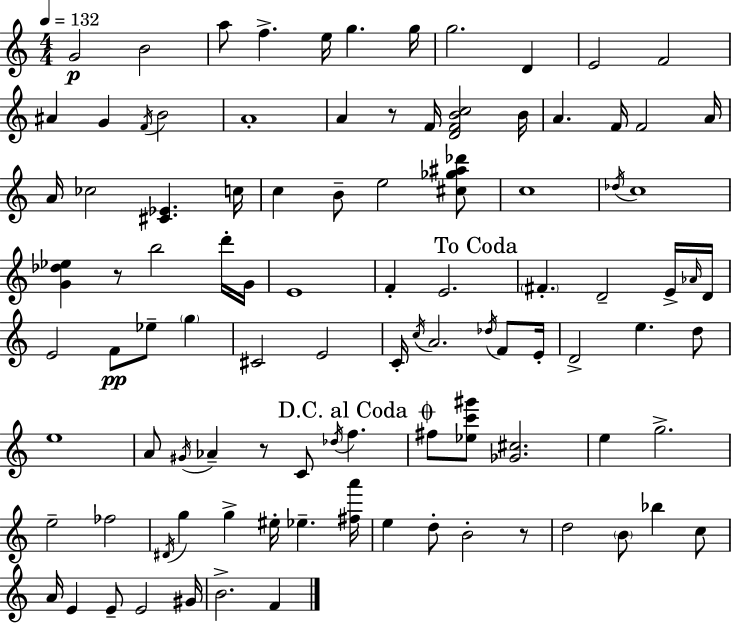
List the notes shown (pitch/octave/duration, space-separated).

G4/h B4/h A5/e F5/q. E5/s G5/q. G5/s G5/h. D4/q E4/h F4/h A#4/q G4/q {F4/s} B4/h A4/w A4/q R/e F4/s [D4,F4,B4,C5]/h B4/s A4/q. F4/s F4/h A4/s A4/s Cb5/h [C#4,Eb4]/q. C5/s C5/q B4/e E5/h [C#5,Gb5,A#5,Db6]/e C5/w {Db5/s} C5/w [G4,Db5,Eb5]/q R/e B5/h D6/s G4/s E4/w F4/q E4/h. F#4/q. D4/h E4/s {Ab4/s} D4/s E4/h F4/e Eb5/e G5/q C#4/h E4/h C4/s {C5/s} A4/h. {Db5/s} F4/e E4/s D4/h E5/q. D5/e E5/w A4/e {G#4/s} Ab4/q R/e C4/e {Db5/s} F5/q. F#5/e [Eb5,C6,G#6]/e [Gb4,C#5]/h. E5/q G5/h. E5/h Fb5/h {D#4/s} G5/q G5/q E#5/s Eb5/q. [F#5,A6]/s E5/q D5/e B4/h R/e D5/h B4/e Bb5/q C5/e A4/s E4/q E4/e E4/h G#4/s B4/h. F4/q